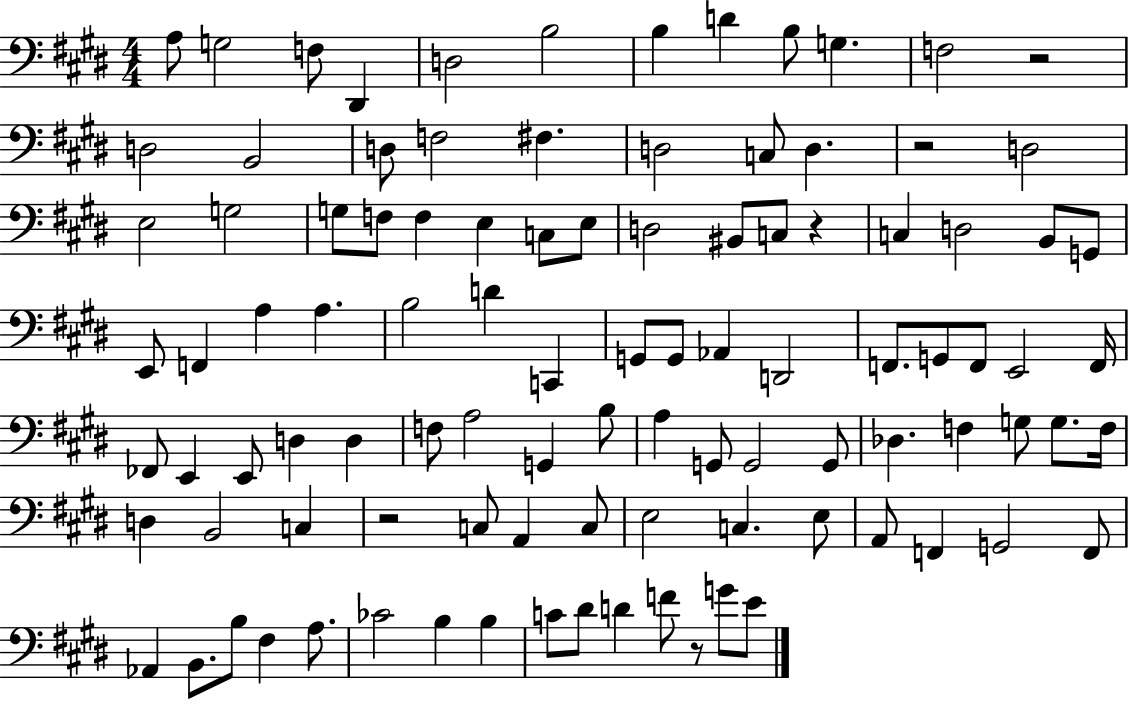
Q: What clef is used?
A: bass